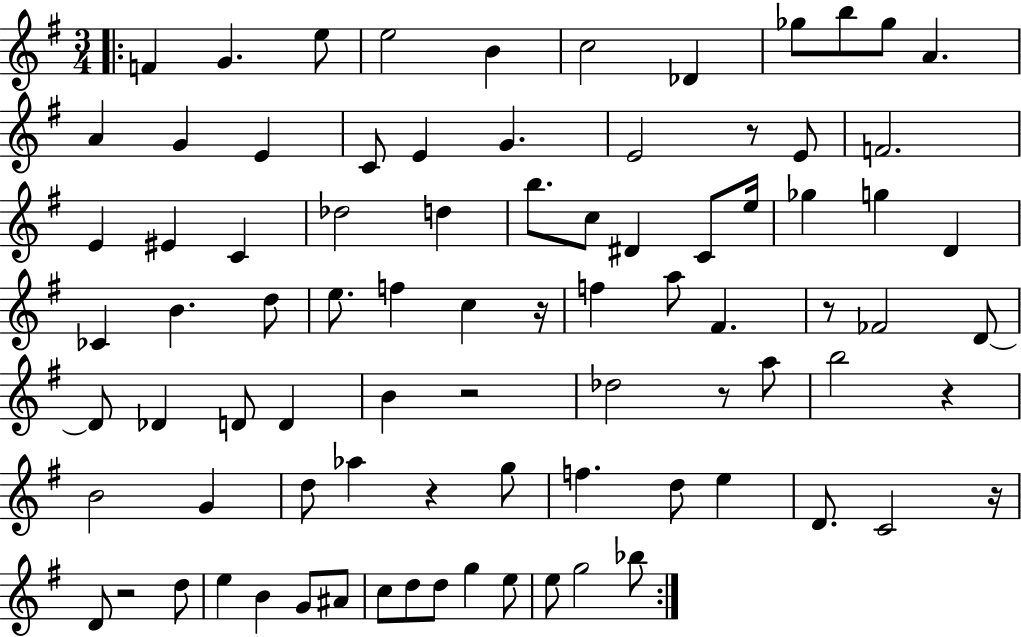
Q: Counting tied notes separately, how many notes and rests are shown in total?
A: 85